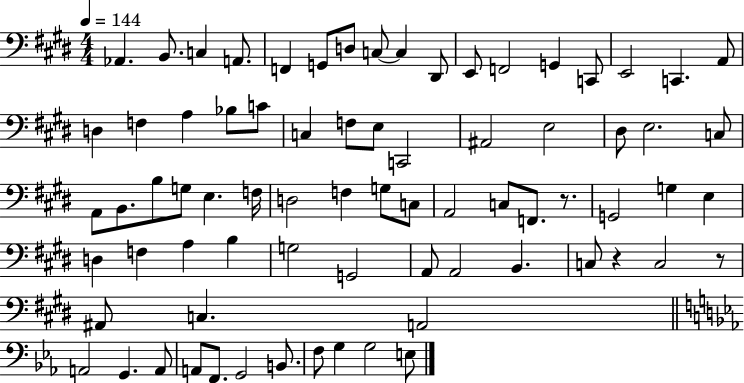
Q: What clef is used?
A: bass